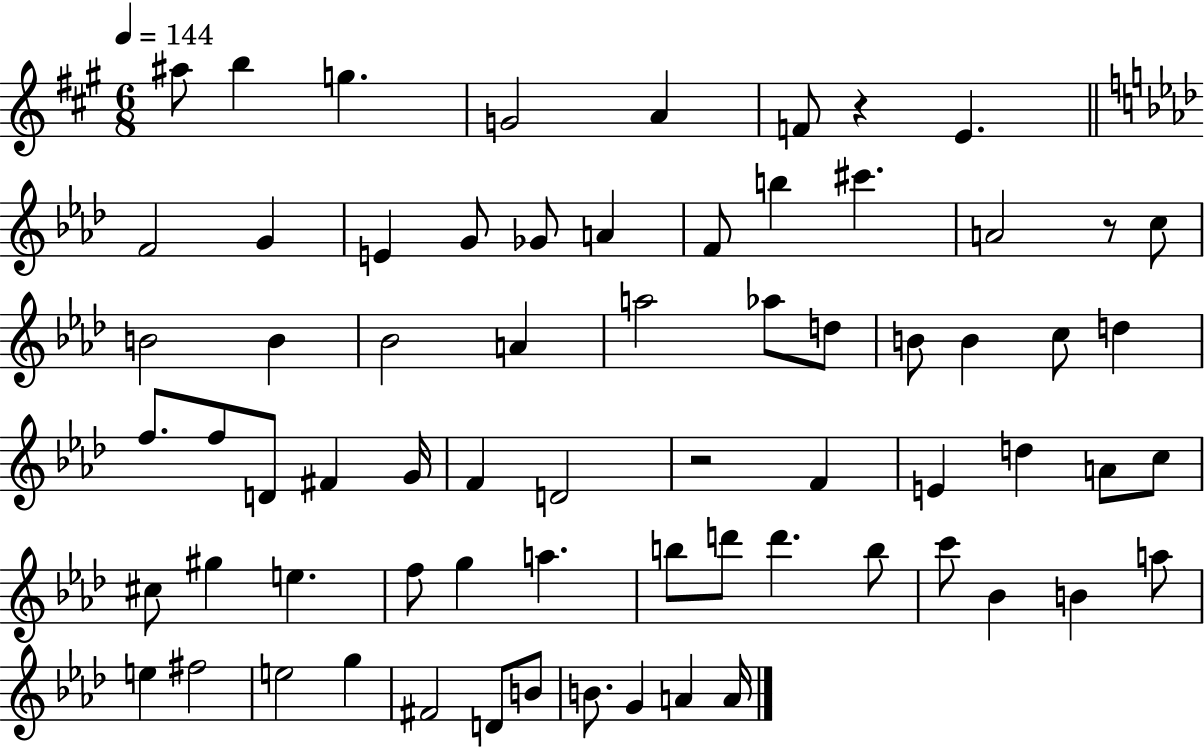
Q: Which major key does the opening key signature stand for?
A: A major